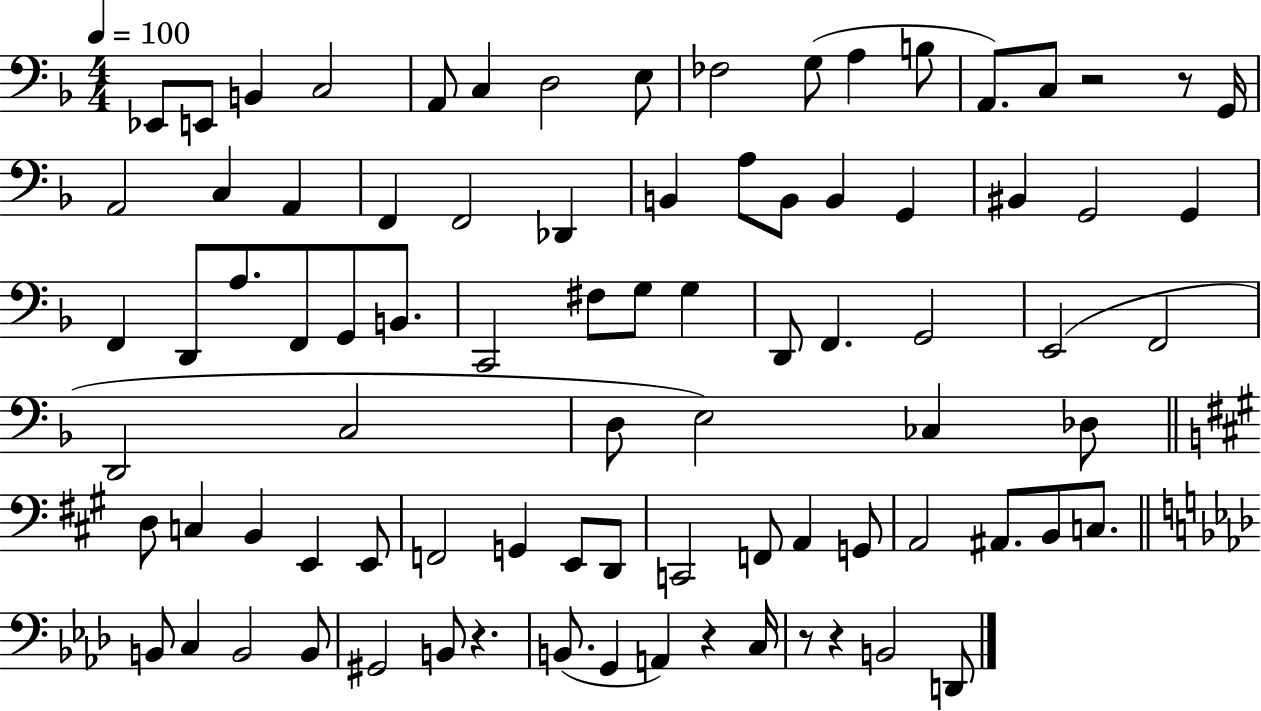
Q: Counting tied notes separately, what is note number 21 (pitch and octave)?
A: Db2